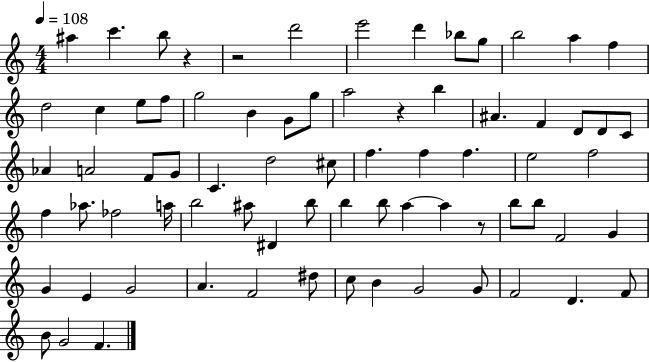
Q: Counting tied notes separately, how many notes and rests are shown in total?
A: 74